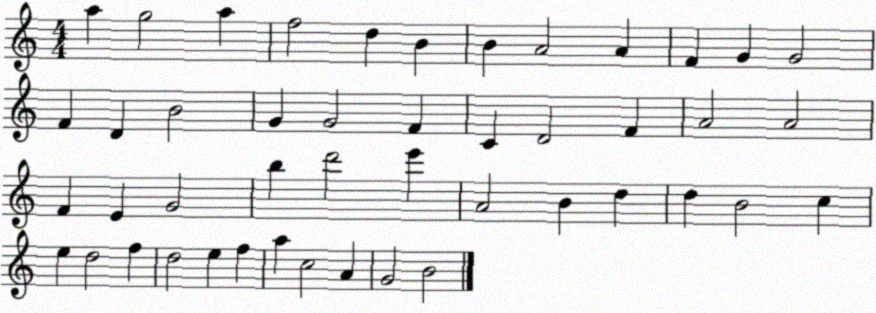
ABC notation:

X:1
T:
M:4/4
L:1/8
K:C
a2 g4 a2 | f4 d2 B2 | B2 A4 A2 | F2 G2 G4 |
F2 D2 B4 | G2 G4 F2 | C2 D4 F2 | A4 A4 |
F2 E2 G4 | b2 d'4 e'2 | A4 B2 d2 | d2 B4 c2 |
e2 d4 f2 | d4 e2 f2 | a2 c4 A2 | G4 B4 |]